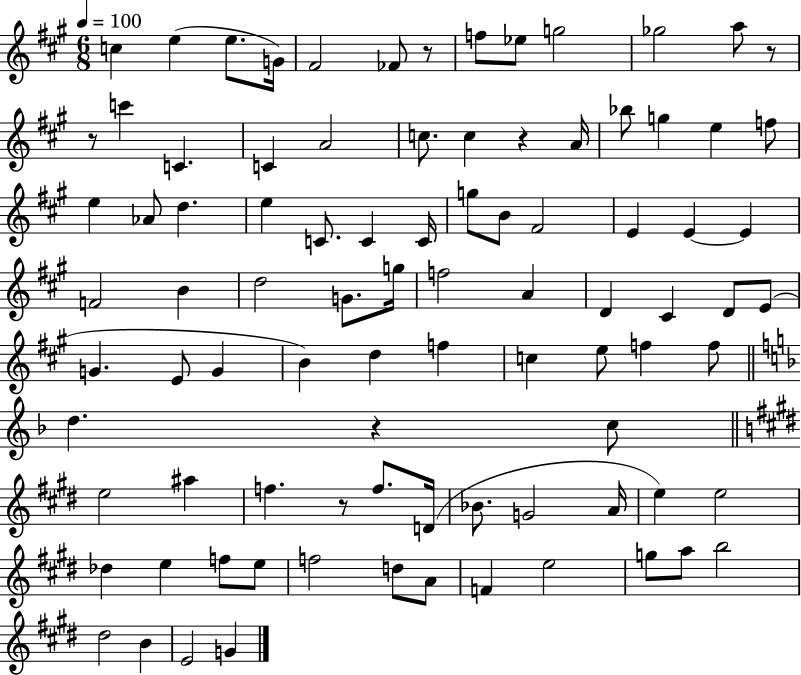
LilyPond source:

{
  \clef treble
  \numericTimeSignature
  \time 6/8
  \key a \major
  \tempo 4 = 100
  c''4 e''4( e''8. g'16) | fis'2 fes'8 r8 | f''8 ees''8 g''2 | ges''2 a''8 r8 | \break r8 c'''4 c'4. | c'4 a'2 | c''8. c''4 r4 a'16 | bes''8 g''4 e''4 f''8 | \break e''4 aes'8 d''4. | e''4 c'8. c'4 c'16 | g''8 b'8 fis'2 | e'4 e'4~ e'4 | \break f'2 b'4 | d''2 g'8. g''16 | f''2 a'4 | d'4 cis'4 d'8 e'8( | \break g'4. e'8 g'4 | b'4) d''4 f''4 | c''4 e''8 f''4 f''8 | \bar "||" \break \key f \major d''4. r4 c''8 | \bar "||" \break \key e \major e''2 ais''4 | f''4. r8 f''8. d'16( | bes'8. g'2 a'16 | e''4) e''2 | \break des''4 e''4 f''8 e''8 | f''2 d''8 a'8 | f'4 e''2 | g''8 a''8 b''2 | \break dis''2 b'4 | e'2 g'4 | \bar "|."
}